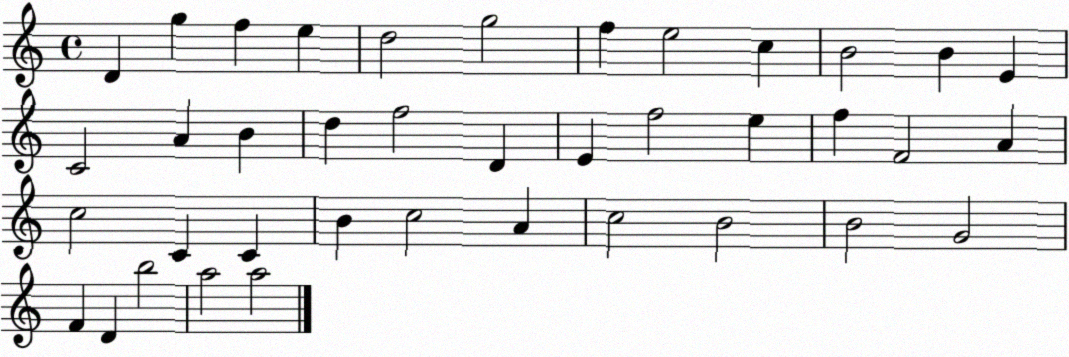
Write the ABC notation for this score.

X:1
T:
M:C
L:1/8
K:C
D2 g2 f2 e2 | d4 g4 | f2 e4 c2 | B4 B2 E2 |
C4 A2 B2 | d2 f4 D2 | E2 f4 e2 | f2 F4 A2 |
c4 C2 C2 | B2 c4 A2 | c4 B4 | B4 G4 |
F2 D2 b4 | a4 a4 |]